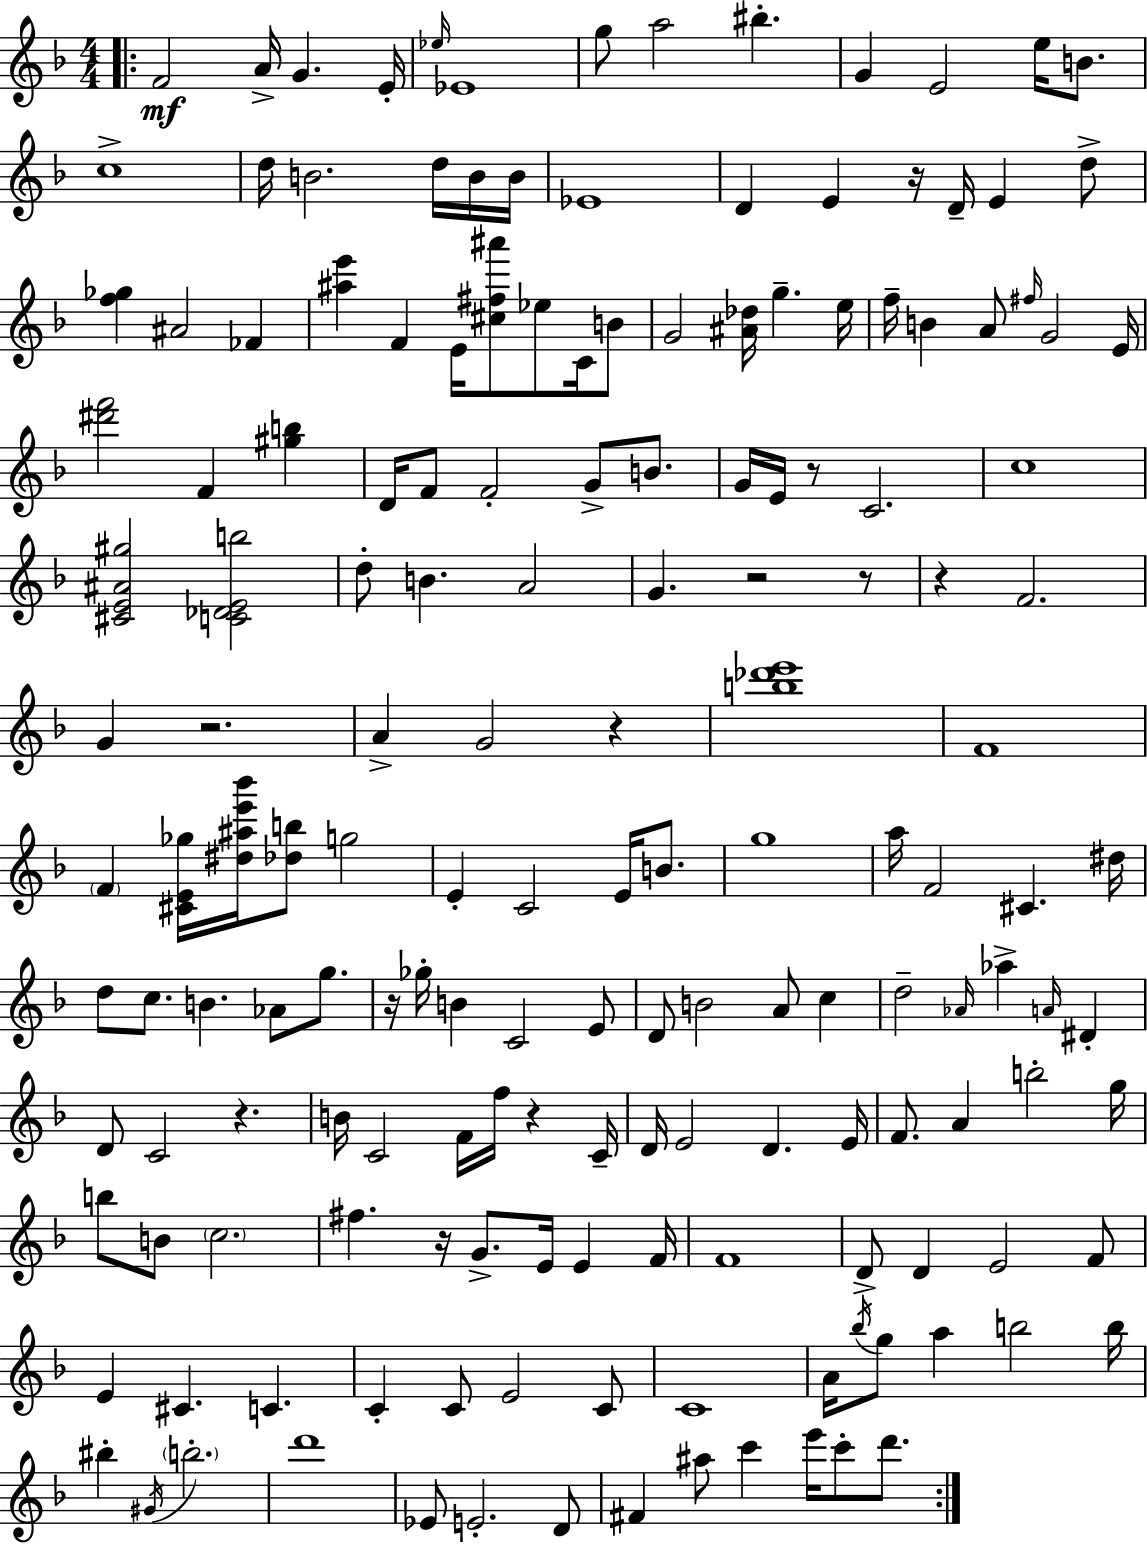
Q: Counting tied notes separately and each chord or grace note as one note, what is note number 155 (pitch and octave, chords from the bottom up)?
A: C6